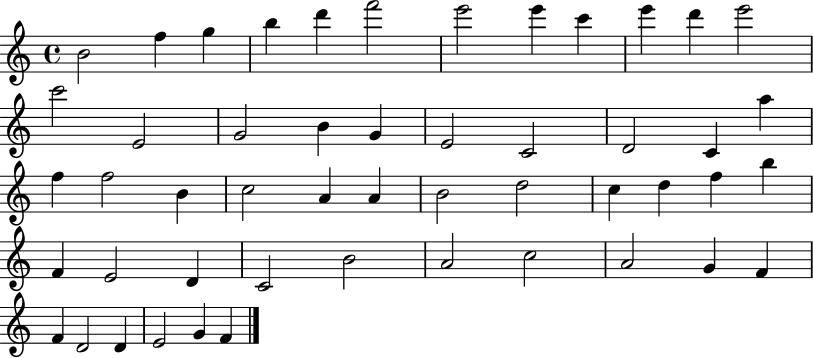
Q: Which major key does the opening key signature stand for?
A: C major